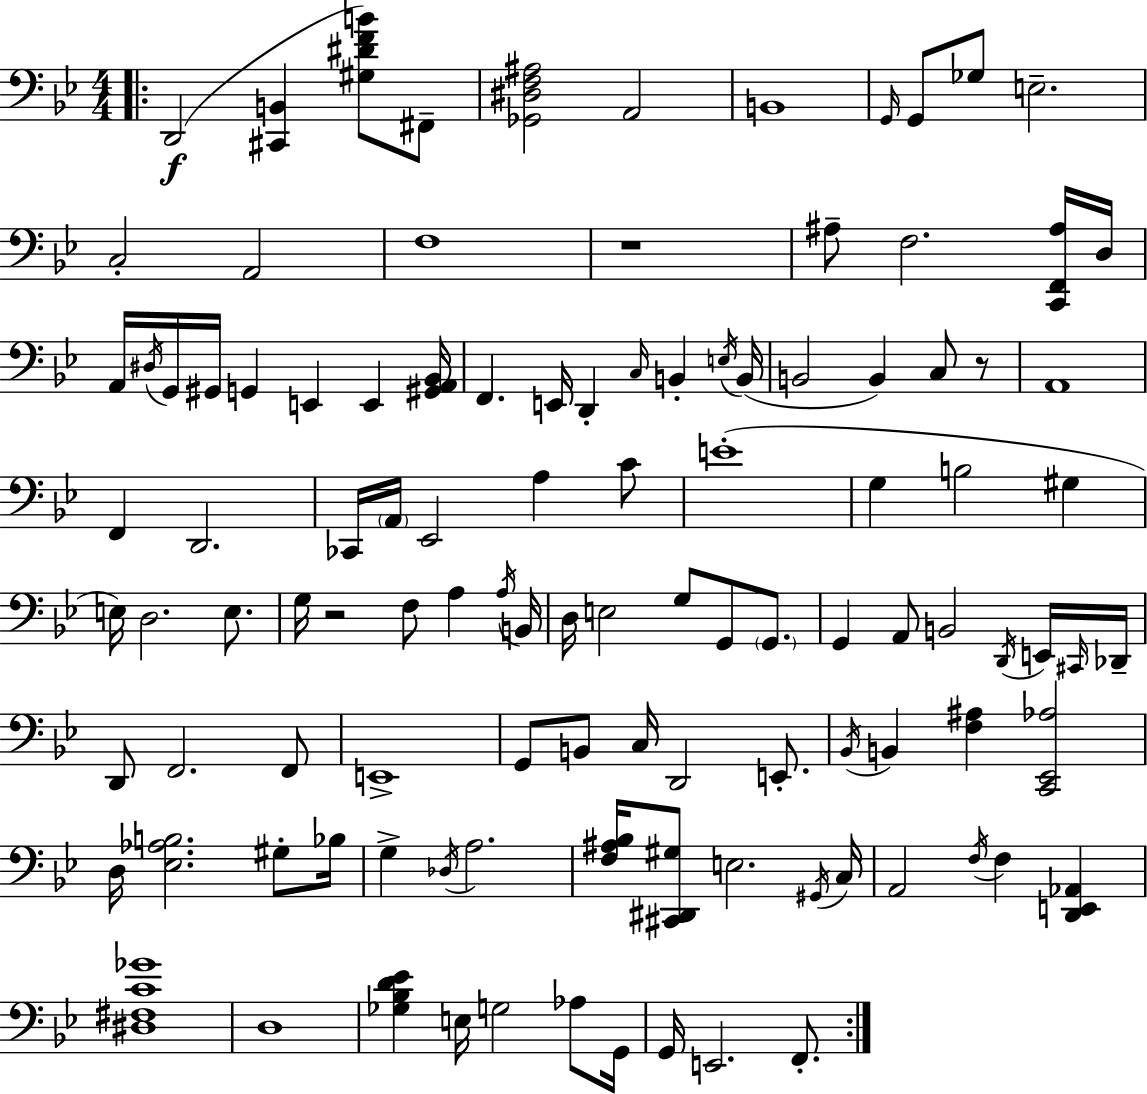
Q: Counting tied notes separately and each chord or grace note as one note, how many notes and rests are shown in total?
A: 110